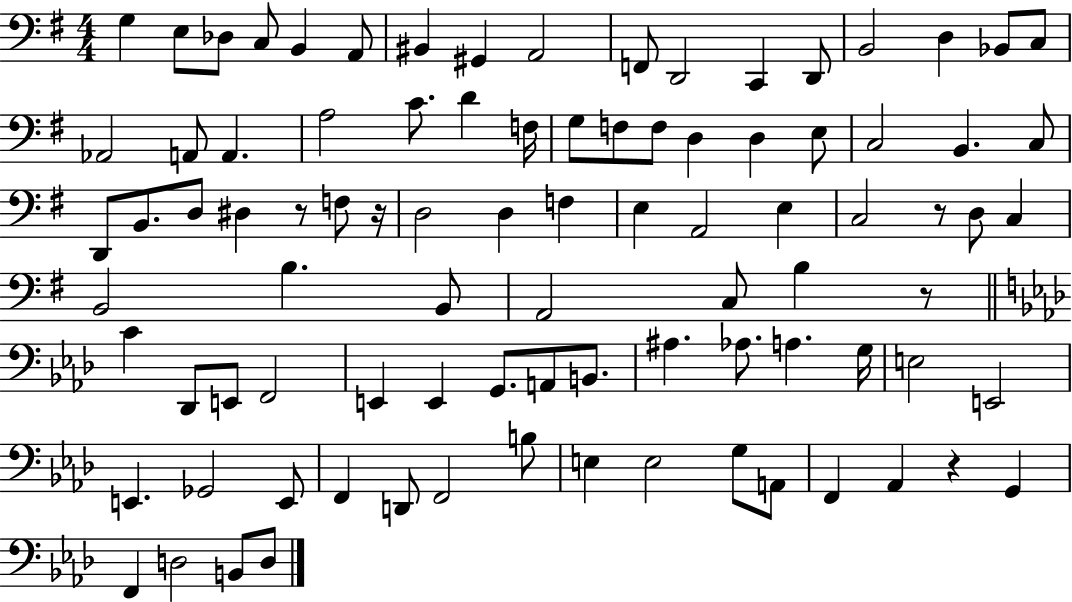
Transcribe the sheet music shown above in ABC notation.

X:1
T:
M:4/4
L:1/8
K:G clef=bass
G,2 E, _D, C, B,,2 A,, | ^B,,2 ^G,,2 A,,4 | =F,, D,,4 C,,2 D,, | B,,4 D,2 _B,, C, |
_A,,4 =A,, =A,,3 | A,4 C3/2 D2 =F,/2 | G, =F, =F, D,2 D,2 E, | C,4 B,,3 C, |
D,, B,,3/2 D, ^D,2 z =F, z/2 | D,4 D,2 =F,2 | E,2 A,,4 E,2 | C,4 z D, C,2 |
B,,4 B,3 B,, | A,,4 C, B,2 z ||
K:Fm clef=bass
C2 D,, =E,, F,,4 | =E,,2 =E,,2 G,,3/2 =A,, =B,,3/2 | ^A,3 _A,3/2 =A,3 G,/2 | =E,4 =E,,4 |
=E,,3 _G,,4 =E,, | F,,2 =D,, F,,4 =B, | =E,2 =E,4 G, =A,, | F,,2 A,,2 z2 G,,2 |
F,,2 =D,4 =B,, =D, |]